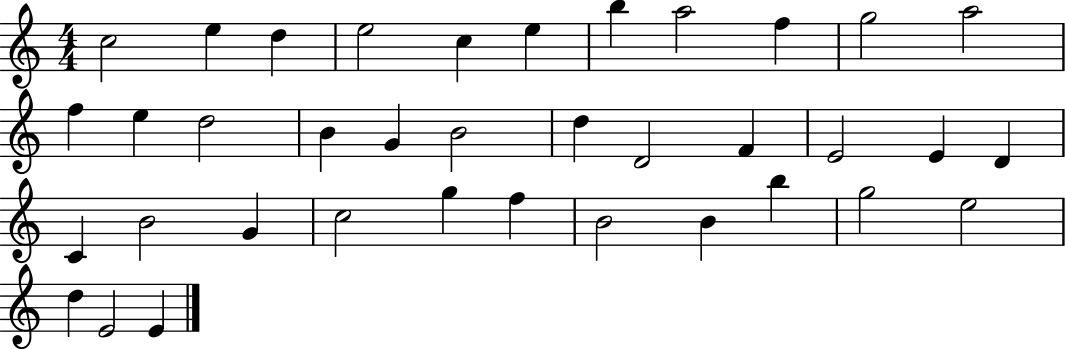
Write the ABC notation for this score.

X:1
T:
M:4/4
L:1/8
K:C
c4 e2 d2 | e4 c2 e2 | b2 a4 f2 | g4 a4 |
f2 e2 d4 | B2 G2 B4 | d2 D4 F2 | E4 E2 D2 |
C2 B4 G2 | c4 g2 f2 | B4 B2 b2 | g4 e4 |
d2 E4 E2 |]